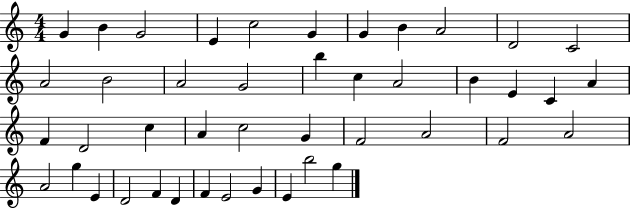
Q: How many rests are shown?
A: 0